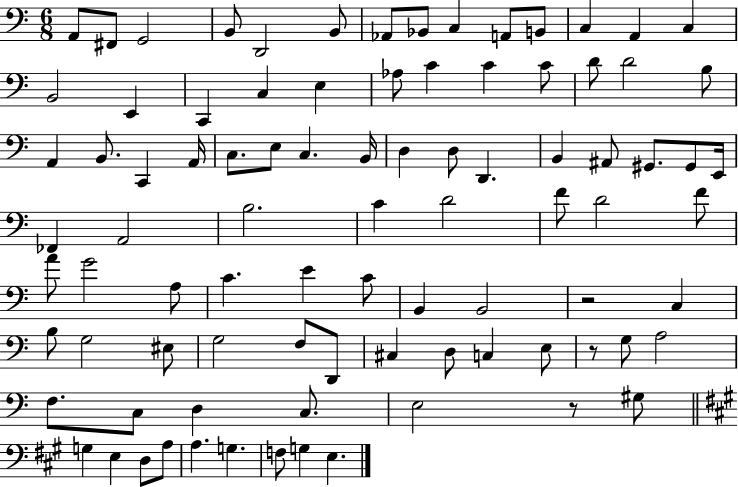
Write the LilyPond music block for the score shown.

{
  \clef bass
  \numericTimeSignature
  \time 6/8
  \key c \major
  a,8 fis,8 g,2 | b,8 d,2 b,8 | aes,8 bes,8 c4 a,8 b,8 | c4 a,4 c4 | \break b,2 e,4 | c,4 c4 e4 | aes8 c'4 c'4 c'8 | d'8 d'2 b8 | \break a,4 b,8. c,4 a,16 | c8. e8 c4. b,16 | d4 d8 d,4. | b,4 ais,8 gis,8. gis,8 e,16 | \break fes,4 a,2 | b2. | c'4 d'2 | f'8 d'2 f'8 | \break a'8 g'2 a8 | c'4. e'4 c'8 | b,4 b,2 | r2 c4 | \break b8 g2 eis8 | g2 f8 d,8 | cis4 d8 c4 e8 | r8 g8 a2 | \break f8. c8 d4 c8. | e2 r8 gis8 | \bar "||" \break \key a \major g4 e4 d8 a8 | a4. g4. | f8 g4 e4. | \bar "|."
}